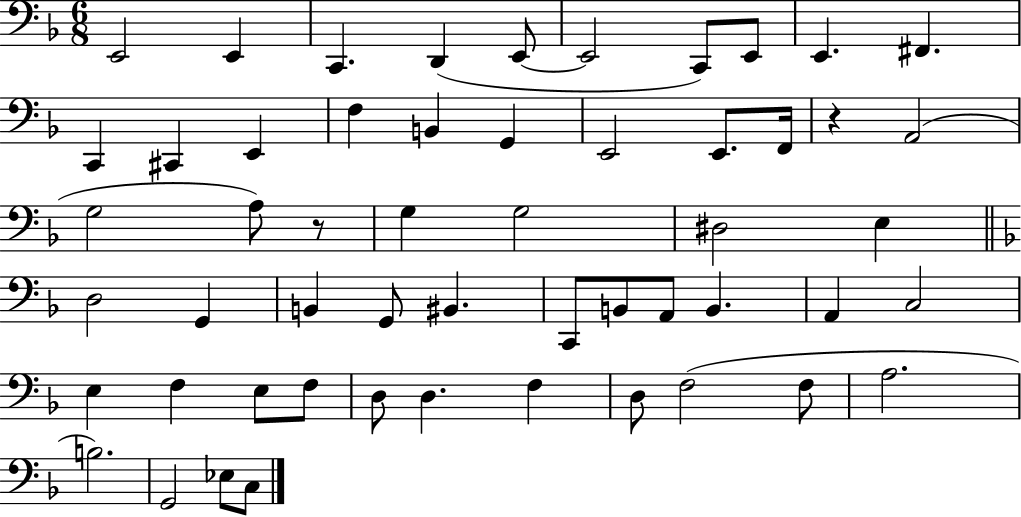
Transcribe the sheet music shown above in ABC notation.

X:1
T:
M:6/8
L:1/8
K:F clef=bass
E,,4 E,,2 | C,,3 (D,,2 E,,- | E,,4 C,,) E,, | E,,3 ^F,,3 |
C,,2 ^C,,2 E,,2 | F,2 =B,,2 G,,2 | E,,4 E,,3/2 F,,/2 | z2 (A,,4 |
G,4 A,) z | G,2 G,4 | ^D,4 E,2 ||
K:F clef=bass
D,4 G,,2 | =B,,2 G,, ^B,,3 | C,, =B,, A,, =B,,3 | A,,2 C,4 |
E,2 F,2 E, F, | D, D,3 F,2 | D, (F,4 F, | A,6 |
=B,6) | G,,4 _E, C, |]